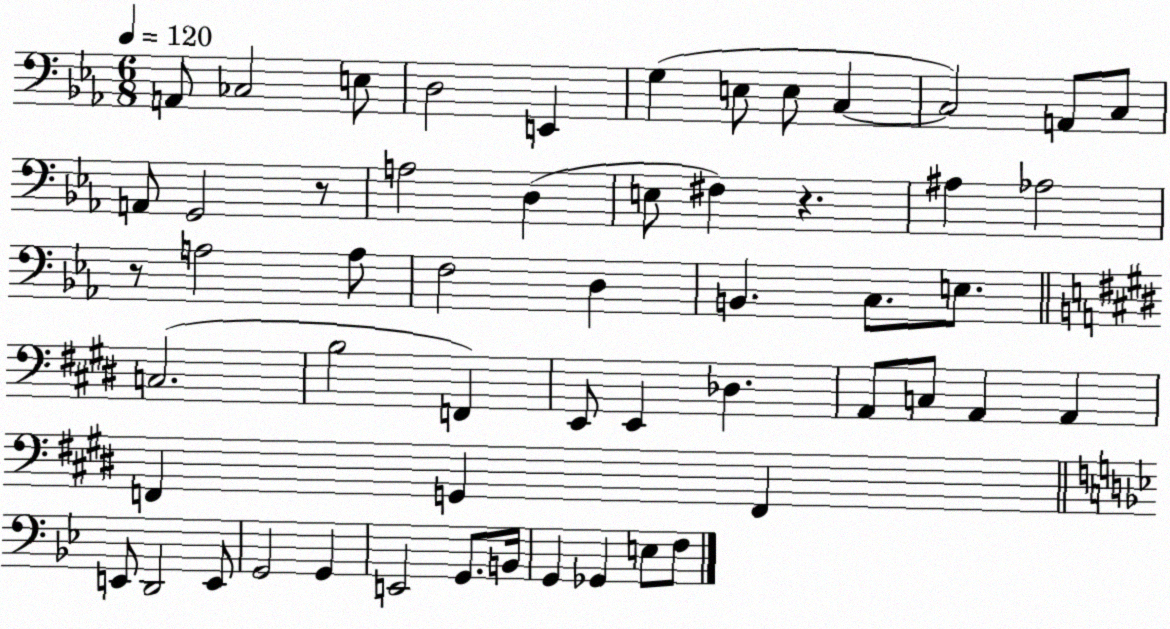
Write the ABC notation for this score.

X:1
T:
M:6/8
L:1/8
Q:1/4=120
K:Eb clef=bass
=A,, _C,4 =E, | D,4 =E,,2 | (G,2 =E, =E, C,2- | C,4) =A,, C, |
=A,, G,,4 z | =A,4 (D,2 | =E, ^F,2) z3 | ^A,2 _A,4 |
z =A,4 =A, | F,4 D,2 | =B,,3 C,3/2 =E,3/2 ||
K:E clef=bass
(=C,6 | B,4 =F,,2) | E,, E,,2 _D,3 | A,, =C, A,,2 A,,2 |
=F,,2 =G,,2 =F,,2 ||
K:Bb clef=bass
=E,, D,,4 =E,, | G,,4 G,,2 | =E,,4 G,,3/2 =B,,/2 | G,,2 _G,,2 =E, F, |]